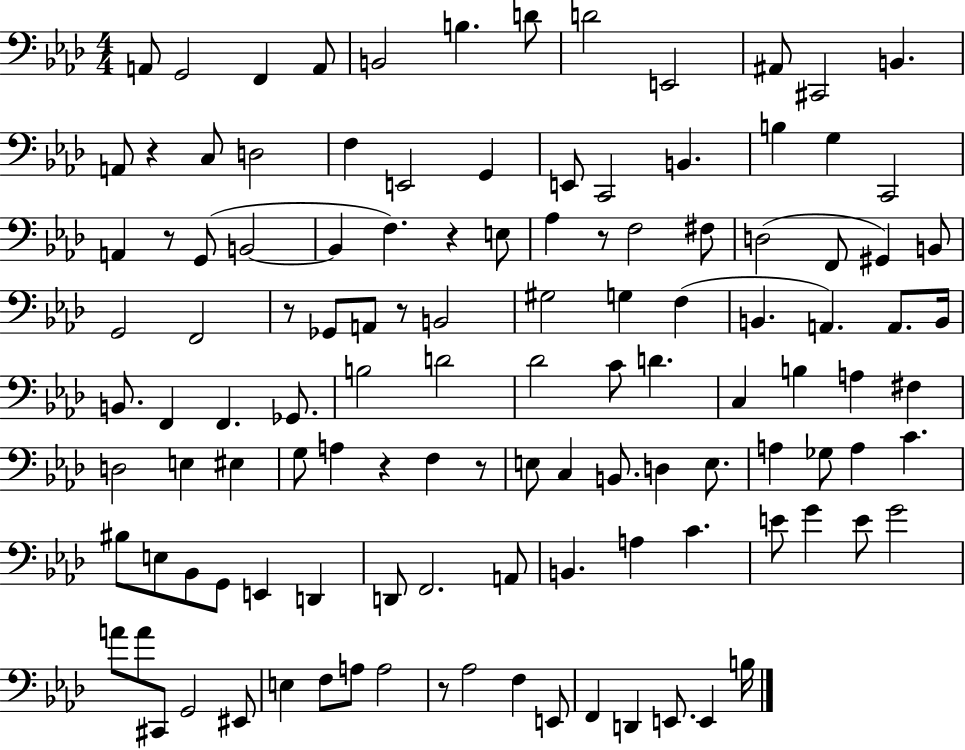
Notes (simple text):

A2/e G2/h F2/q A2/e B2/h B3/q. D4/e D4/h E2/h A#2/e C#2/h B2/q. A2/e R/q C3/e D3/h F3/q E2/h G2/q E2/e C2/h B2/q. B3/q G3/q C2/h A2/q R/e G2/e B2/h B2/q F3/q. R/q E3/e Ab3/q R/e F3/h F#3/e D3/h F2/e G#2/q B2/e G2/h F2/h R/e Gb2/e A2/e R/e B2/h G#3/h G3/q F3/q B2/q. A2/q. A2/e. B2/s B2/e. F2/q F2/q. Gb2/e. B3/h D4/h Db4/h C4/e D4/q. C3/q B3/q A3/q F#3/q D3/h E3/q E#3/q G3/e A3/q R/q F3/q R/e E3/e C3/q B2/e. D3/q E3/e. A3/q Gb3/e A3/q C4/q. B#3/e E3/e Bb2/e G2/e E2/q D2/q D2/e F2/h. A2/e B2/q. A3/q C4/q. E4/e G4/q E4/e G4/h A4/e A4/e C#2/e G2/h E#2/e E3/q F3/e A3/e A3/h R/e Ab3/h F3/q E2/e F2/q D2/q E2/e. E2/q B3/s